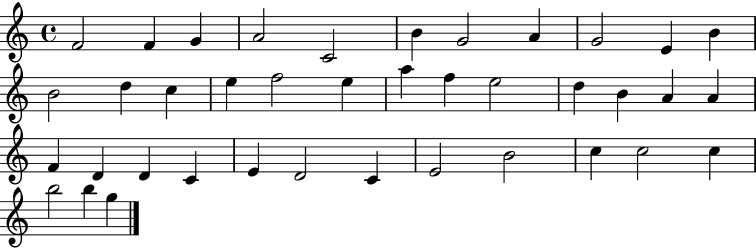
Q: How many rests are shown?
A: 0